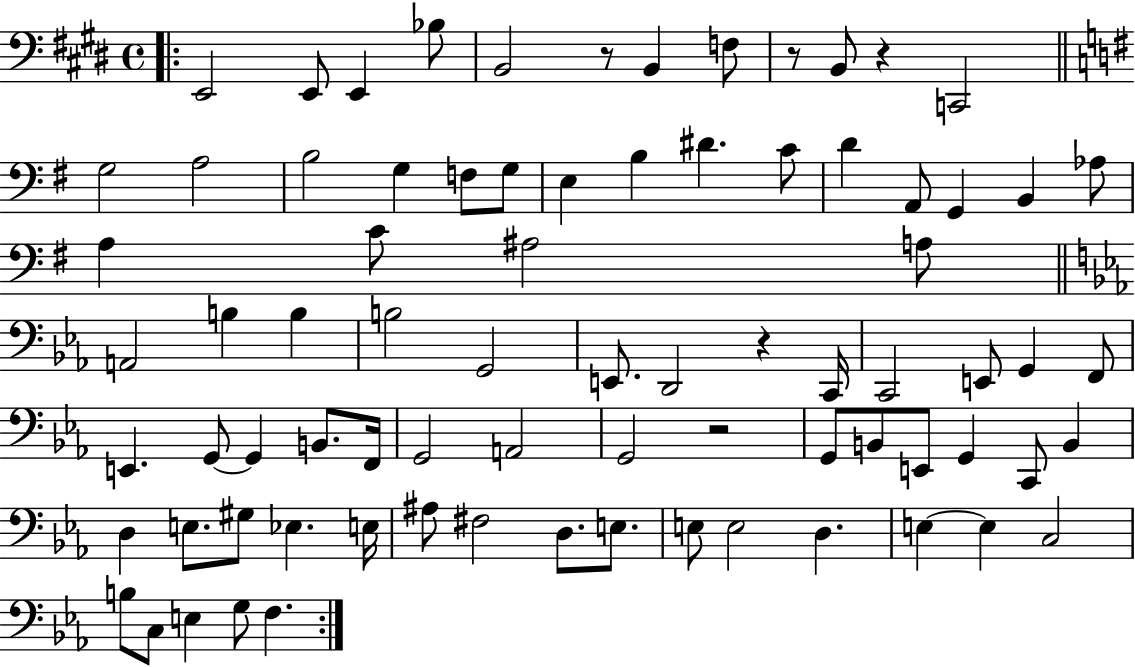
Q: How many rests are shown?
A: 5